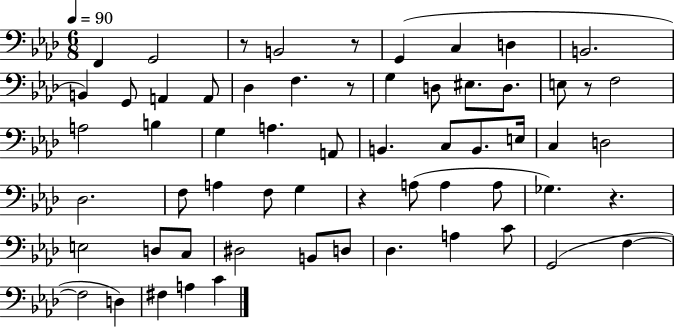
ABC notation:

X:1
T:
M:6/8
L:1/8
Q:1/4=90
K:Ab clef=bass
F,,2 G,,4 | z =B,,4 z | (G,,2 C,2 =D,2 | =B,,6 |
=B,,2) G,, =A,,2 =A,, | D,2 F,3 z | G,2 =D, ^E,3/2 =D,3/2 | =E, z F,4 |
=A,4 =B,2 | G,2 =A,3 =A,, | =B,,3 C, =B,,3/2 =E,/2 | C,2 =D,4 |
D,6 | F, =A,2 F, G,2 | z2 (=A, =A,2 =A, | _G,3) z3 |
=E,4 =D, C, | ^D,4 =B,, =D, | D,3 =A,2 C | (G,,4 F,2- |
F,4 =D,2) | ^F,2 =A,2 C2 |]